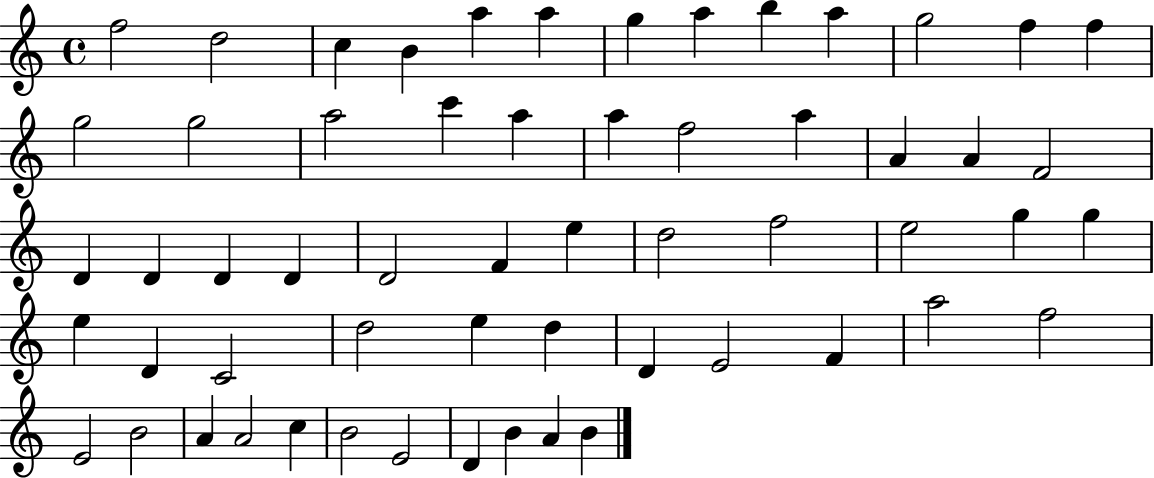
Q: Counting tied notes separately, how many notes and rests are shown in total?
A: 58